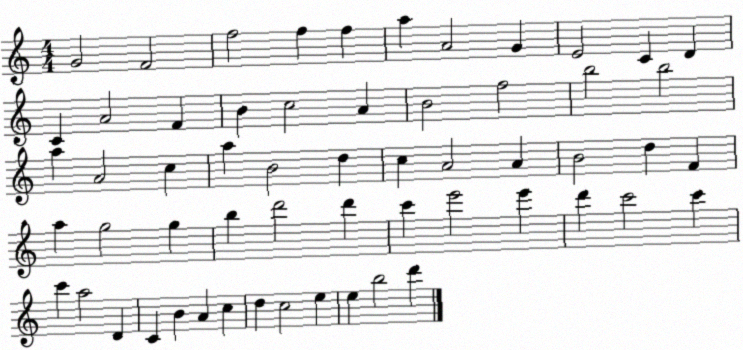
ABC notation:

X:1
T:
M:4/4
L:1/8
K:C
G4 F4 | f4 f2 f2 | a2 A4 G2 | E4 C2 D2 |
C2 A4 F2 | B2 c4 A2 | B4 f4 | b4 b4 |
a2 A4 c2 | a2 B4 d2 | c2 A4 A2 | B4 d2 F2 |
a2 g4 g2 | b2 d'4 d'2 | c'2 e'4 e'2 | d'2 c'4 c'2 |
c'2 a4 D2 | C2 B2 A2 c2 | d2 c4 e2 | e2 b4 d'2 |]